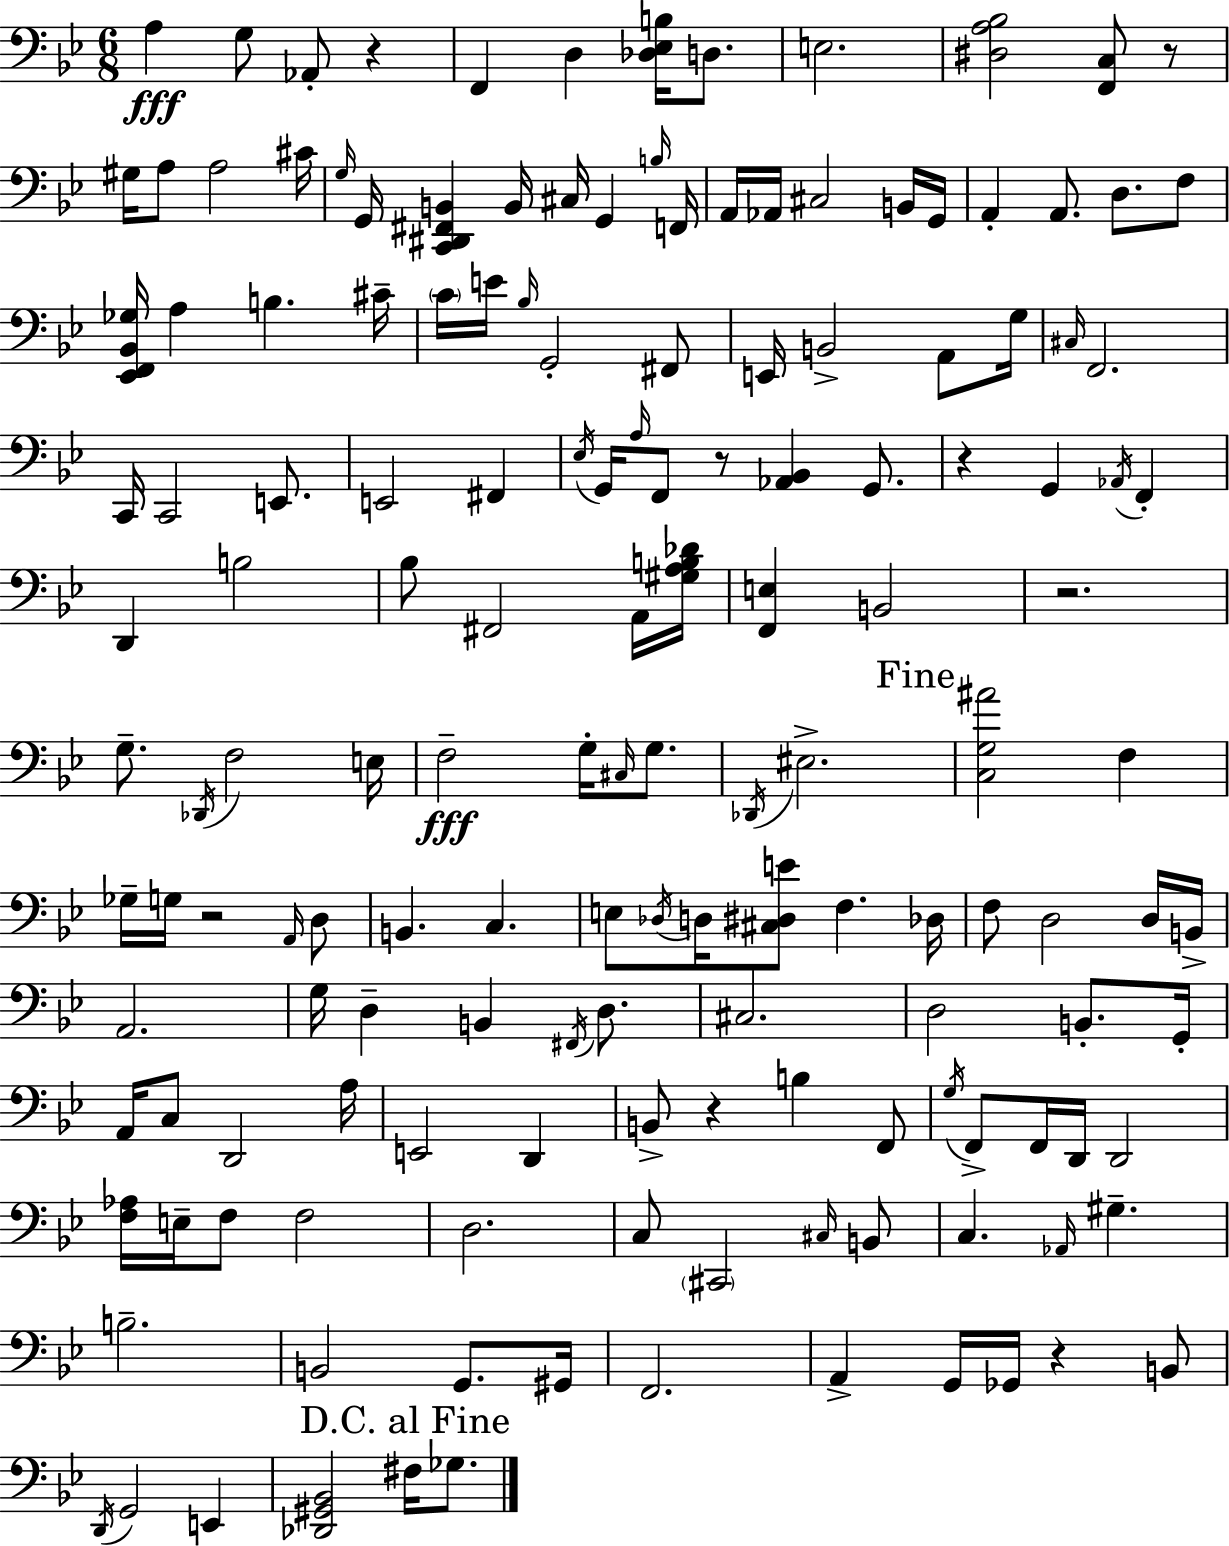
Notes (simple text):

A3/q G3/e Ab2/e R/q F2/q D3/q [Db3,Eb3,B3]/s D3/e. E3/h. [D#3,A3,Bb3]/h [F2,C3]/e R/e G#3/s A3/e A3/h C#4/s {G3/s} G2/s [C2,D#2,F#2,B2]/q B2/s C#3/s G2/q {B3/s} F2/s A2/s Ab2/s C#3/h B2/s G2/s A2/q A2/e. D3/e. F3/e [Eb2,F2,Bb2,Gb3]/s A3/q B3/q. C#4/s C4/s E4/s {Bb3/s} G2/h F#2/e E2/s B2/h A2/e G3/s {C#3/s} F2/h. C2/s C2/h E2/e. E2/h F#2/q {Eb3/s} G2/s {A3/s} F2/e R/e [Ab2,Bb2]/q G2/e. R/q G2/q {Ab2/s} F2/q D2/q B3/h Bb3/e F#2/h A2/s [G#3,A3,B3,Db4]/s [F2,E3]/q B2/h R/h. G3/e. {Db2/s} F3/h E3/s F3/h G3/s {C#3/s} G3/e. {Db2/s} E#3/h. [C3,G3,A#4]/h F3/q Gb3/s G3/s R/h {A2/s} D3/e B2/q. C3/q. E3/e {Db3/s} D3/s [C#3,D#3,E4]/e F3/q. Db3/s F3/e D3/h D3/s B2/s A2/h. G3/s D3/q B2/q {F#2/s} D3/e. C#3/h. D3/h B2/e. G2/s A2/s C3/e D2/h A3/s E2/h D2/q B2/e R/q B3/q F2/e {G3/s} F2/e F2/s D2/s D2/h [F3,Ab3]/s E3/s F3/e F3/h D3/h. C3/e C#2/h {C#3/s} B2/e C3/q. {Ab2/s} G#3/q. B3/h. B2/h G2/e. G#2/s F2/h. A2/q G2/s Gb2/s R/q B2/e {D2/s} G2/h E2/q [Db2,G#2,Bb2]/h F#3/s Gb3/e.